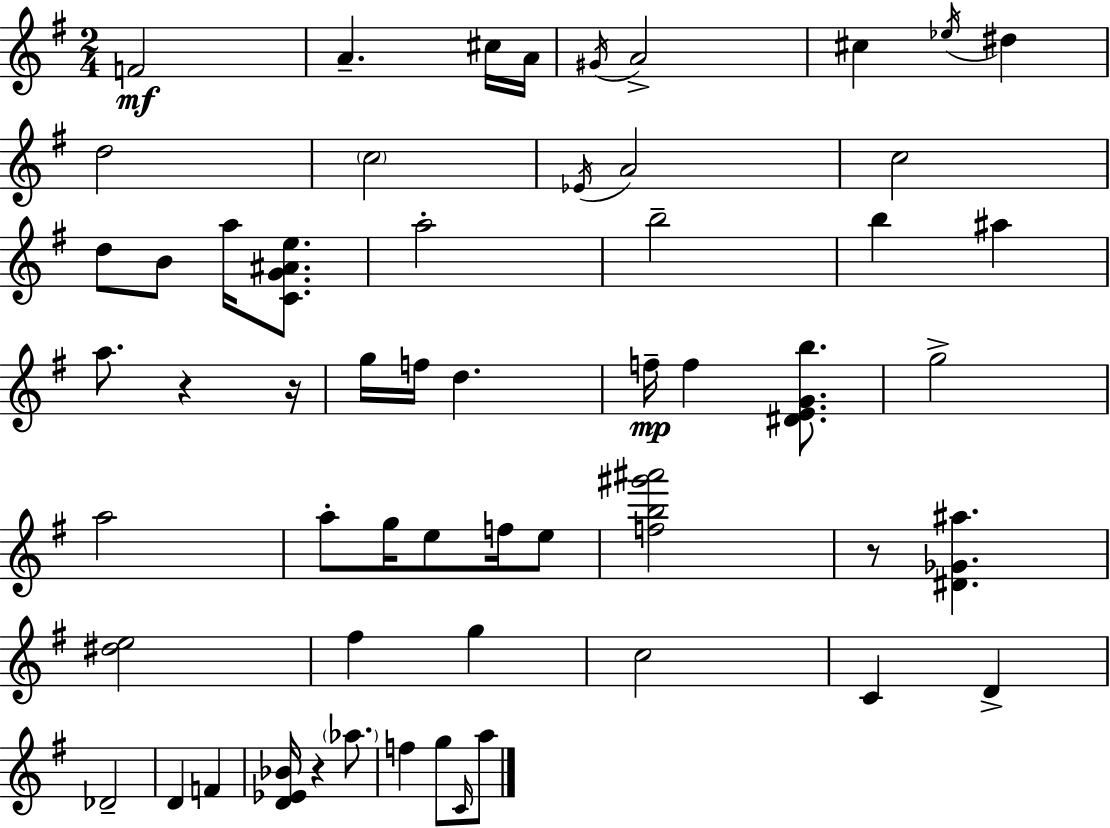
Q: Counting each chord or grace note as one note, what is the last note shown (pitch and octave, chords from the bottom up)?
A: A5